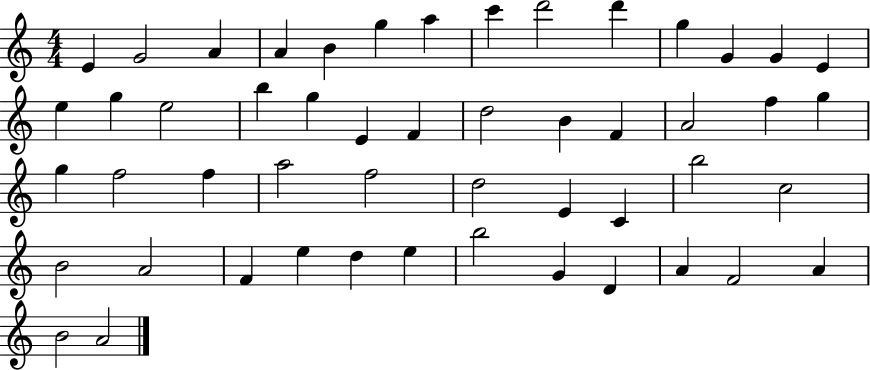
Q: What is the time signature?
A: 4/4